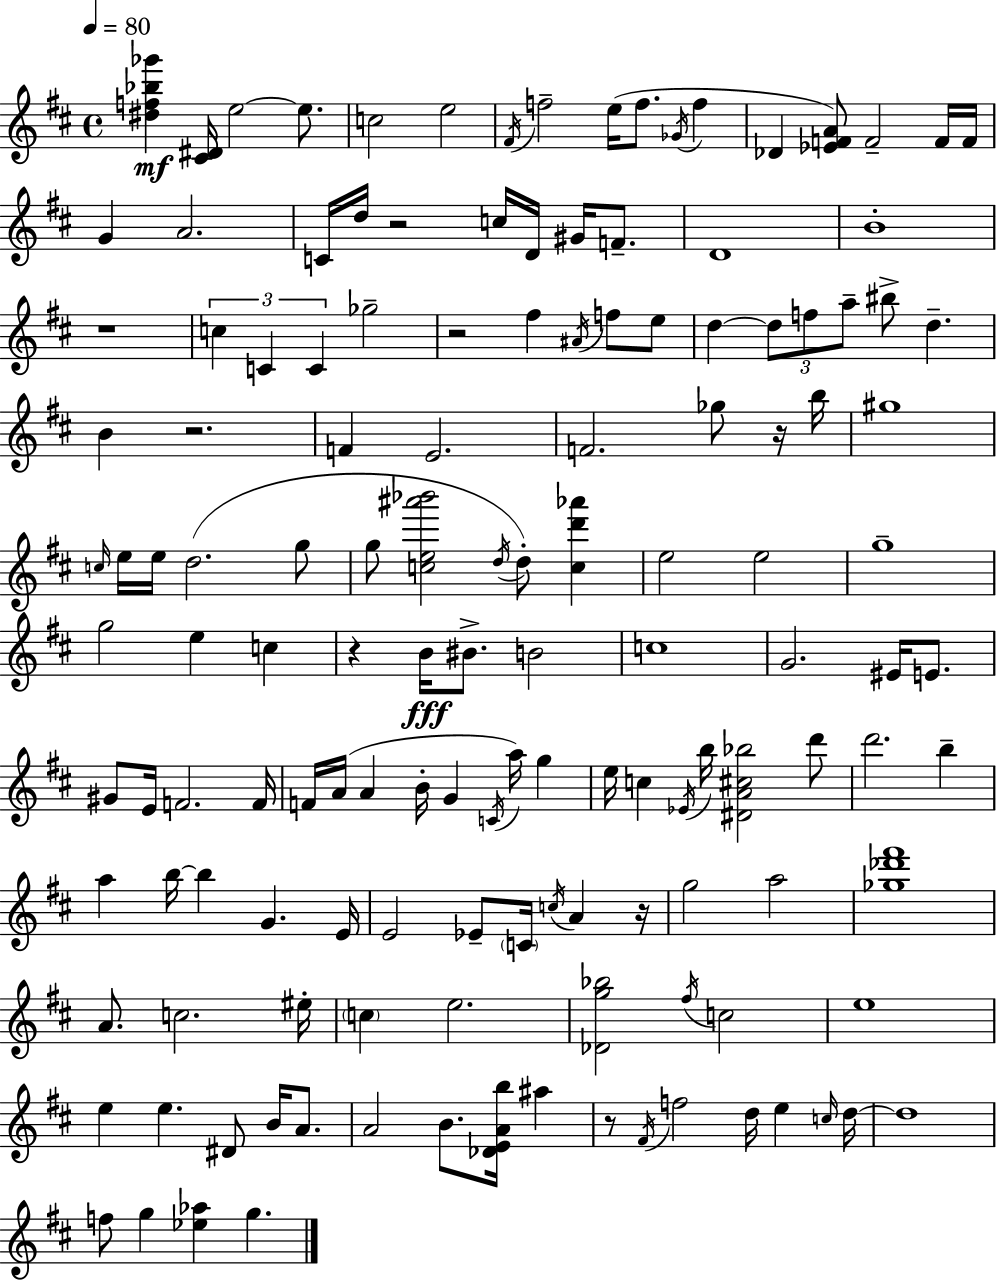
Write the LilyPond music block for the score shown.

{
  \clef treble
  \time 4/4
  \defaultTimeSignature
  \key d \major
  \tempo 4 = 80
  <dis'' f'' bes'' ges'''>4\mf <cis' dis'>16 e''2~ e''8. | c''2 e''2 | \acciaccatura { fis'16 } f''2-- e''16( f''8. \acciaccatura { ges'16 } f''4 | des'4 <ees' f' a'>8) f'2-- f'16 f'16 | \break g'4 a'2. | c'16 d''16 r2 c''16 d'16 gis'16 f'8.-- | d'1 | b'1-. | \break r1 | \tuplet 3/2 { c''4 c'4 c'4 } ges''2-- | r2 fis''4 \acciaccatura { ais'16 } f''8 e''8 | d''4~ \tuplet 3/2 { d''8 f''8 a''8-- } bis''8-> d''4.-- | \break b'4 r2. | f'4 e'2. | f'2. ges''8 r16 b''16 | gis''1 | \break \grace { c''16 } e''16 e''16 d''2.( g''8 | g''8 <c'' e'' ais''' bes'''>2 \acciaccatura { d''16 } d''8-.) <c'' d''' aes'''>4 | e''2 e''2 | g''1-- | \break g''2 e''4 c''4 | r4 b'16\fff bis'8.-> b'2 | c''1 | g'2. eis'16 e'8. | \break gis'8 e'16 f'2. f'16 | f'16 a'16( a'4 b'16-. g'4 \acciaccatura { c'16 }) a''16 g''4 | e''16 c''4 \acciaccatura { ees'16 } b''16 <dis' a' cis'' bes''>2 d'''8 | d'''2. b''4-- | \break a''4 b''16~ b''4 g'4. e'16 | e'2 ees'8-- \parenthesize c'16 \acciaccatura { c''16 } a'4 r16 | g''2 a''2 | <ges'' des''' fis'''>1 | \break a'8. c''2. eis''16-. | \parenthesize c''4 e''2. | <des' g'' bes''>2 \acciaccatura { fis''16 } c''2 | e''1 | \break e''4 e''4. dis'8 b'16 a'8. | a'2 b'8. <des' e' a' b''>16 ais''4 | r8 \acciaccatura { fis'16 } f''2 d''16 e''4 \grace { c''16 } d''16~ | d''1 | \break f''8 g''4 <ees'' aes''>4 g''4. | \bar "|."
}